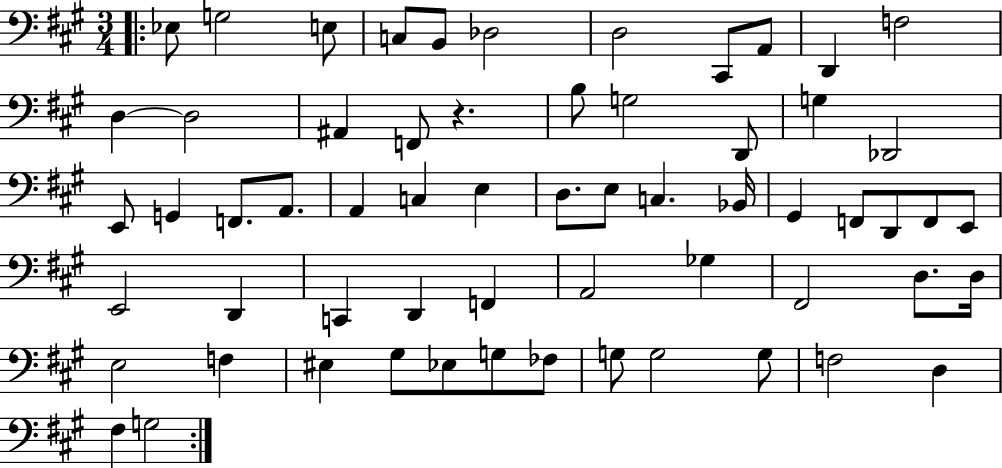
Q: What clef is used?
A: bass